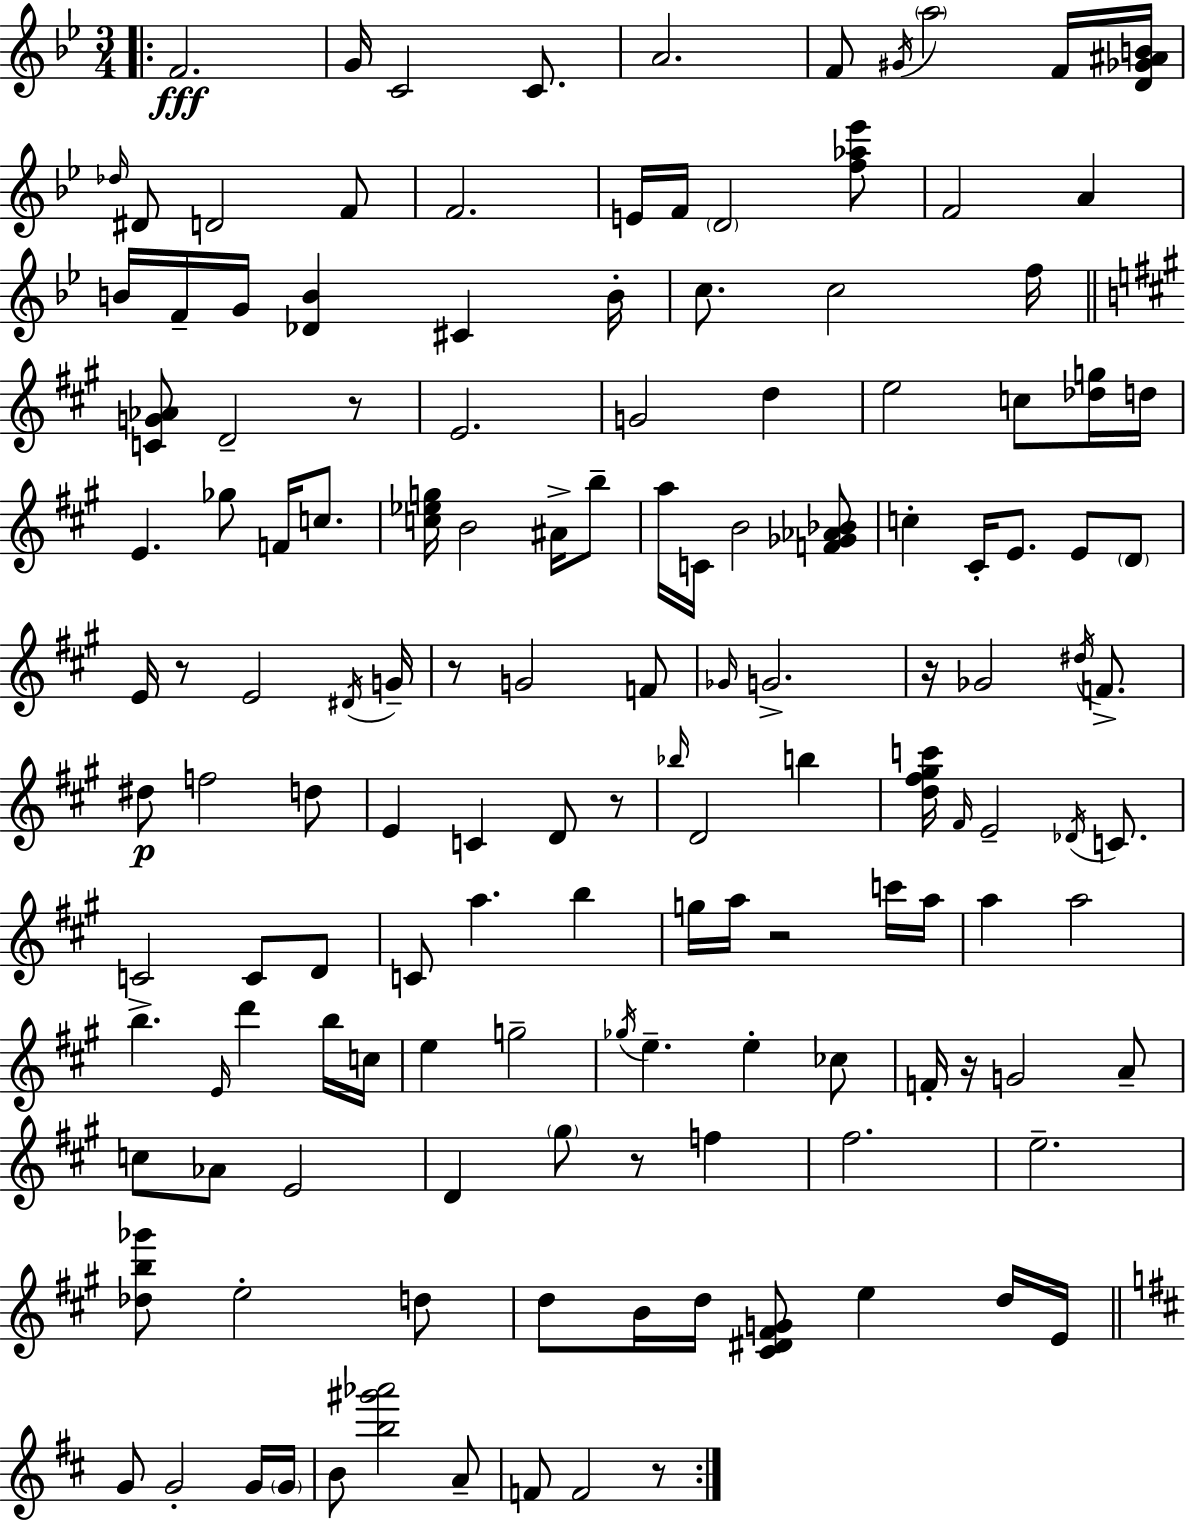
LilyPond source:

{
  \clef treble
  \numericTimeSignature
  \time 3/4
  \key g \minor
  \repeat volta 2 { \bar ".|:" f'2.\fff | g'16 c'2 c'8. | a'2. | f'8 \acciaccatura { gis'16 } \parenthesize a''2 f'16 <d' ges' ais' b'>16 | \break \grace { des''16 } dis'8 d'2 f'8 | f'2. | e'16 f'16 \parenthesize d'2 <f'' aes'' ees'''>8 | f'2 a'4 | \break b'16 f'16-- g'16 <des' b'>4 cis'4 b'16-. | c''8. c''2 f''16 | \bar "||" \break \key a \major <c' g' aes'>8 d'2-- r8 | e'2. | g'2 d''4 | e''2 c''8 <des'' g''>16 d''16 | \break e'4. ges''8 f'16 c''8. | <c'' ees'' g''>16 b'2 ais'16-> b''8-- | a''16 c'16 b'2 <f' ges' aes' bes'>8 | c''4-. cis'16-. e'8. e'8 \parenthesize d'8 | \break e'16 r8 e'2 \acciaccatura { dis'16 } g'16-- | r8 g'2 f'8 | \grace { ges'16 } g'2.-> | r16 ges'2 \acciaccatura { dis''16 } f'8.-> | \break dis''8\p f''2 d''8 | e'4 c'4 d'8 r8 | \grace { bes''16 } d'2 b''4 | <d'' fis'' gis'' c'''>16 \grace { fis'16 } e'2-- \acciaccatura { des'16 } c'8. | \break c'2 c'8 d'8 | c'8 a''4. b''4 | g''16 a''16 r2 c'''16 a''16 | a''4 a''2 | \break b''4.-> \grace { e'16 } d'''4 b''16 c''16 | e''4 g''2-- | \acciaccatura { ges''16 } e''4.-- e''4-. ces''8 | f'16-. r16 g'2 a'8-- | \break c''8 aes'8 e'2 | d'4 \parenthesize gis''8 r8 f''4 | fis''2. | e''2.-- | \break <des'' b'' ges'''>8 e''2-. d''8 | d''8 b'16 d''16 <cis' dis' fis' g'>8 e''4 d''16 e'16 | \bar "||" \break \key d \major g'8 g'2-. g'16 \parenthesize g'16 | b'8 <b'' gis''' aes'''>2 a'8-- | f'8 f'2 r8 | }
}